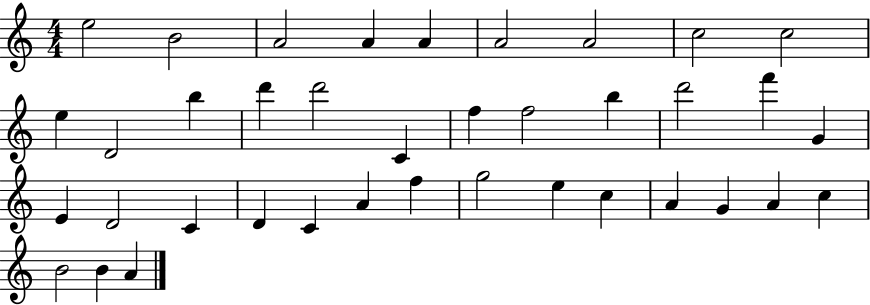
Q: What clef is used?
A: treble